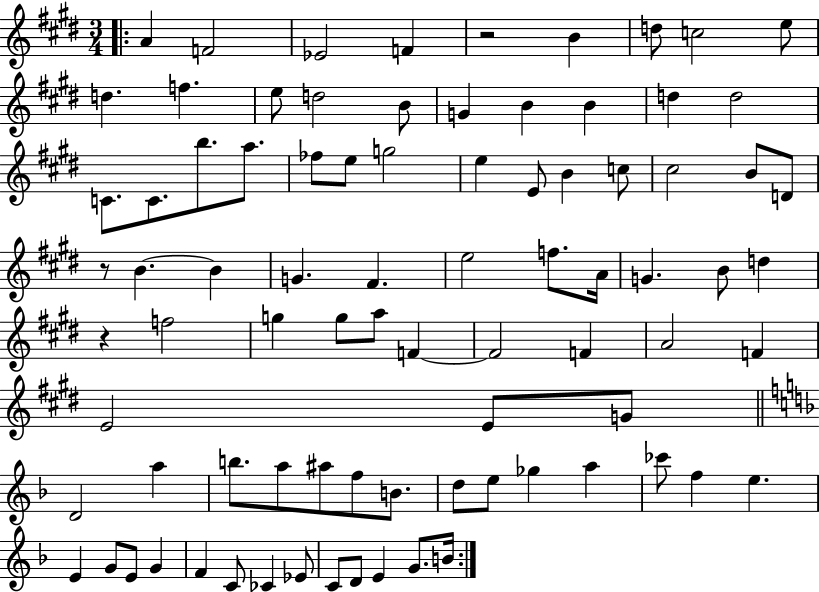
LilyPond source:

{
  \clef treble
  \numericTimeSignature
  \time 3/4
  \key e \major
  \repeat volta 2 { \bar ".|:" a'4 f'2 | ees'2 f'4 | r2 b'4 | d''8 c''2 e''8 | \break d''4. f''4. | e''8 d''2 b'8 | g'4 b'4 b'4 | d''4 d''2 | \break c'8. c'8. b''8. a''8. | fes''8 e''8 g''2 | e''4 e'8 b'4 c''8 | cis''2 b'8 d'8 | \break r8 b'4.~ b'4 | g'4. fis'4. | e''2 f''8. a'16 | g'4. b'8 d''4 | \break r4 f''2 | g''4 g''8 a''8 f'4~ | f'2 f'4 | a'2 f'4 | \break e'2 e'8 g'8 | \bar "||" \break \key f \major d'2 a''4 | b''8. a''8 ais''8 f''8 b'8. | d''8 e''8 ges''4 a''4 | ces'''8 f''4 e''4. | \break e'4 g'8 e'8 g'4 | f'4 c'8 ces'4 ees'8 | c'8 d'8 e'4 g'8. b'16 | }
}